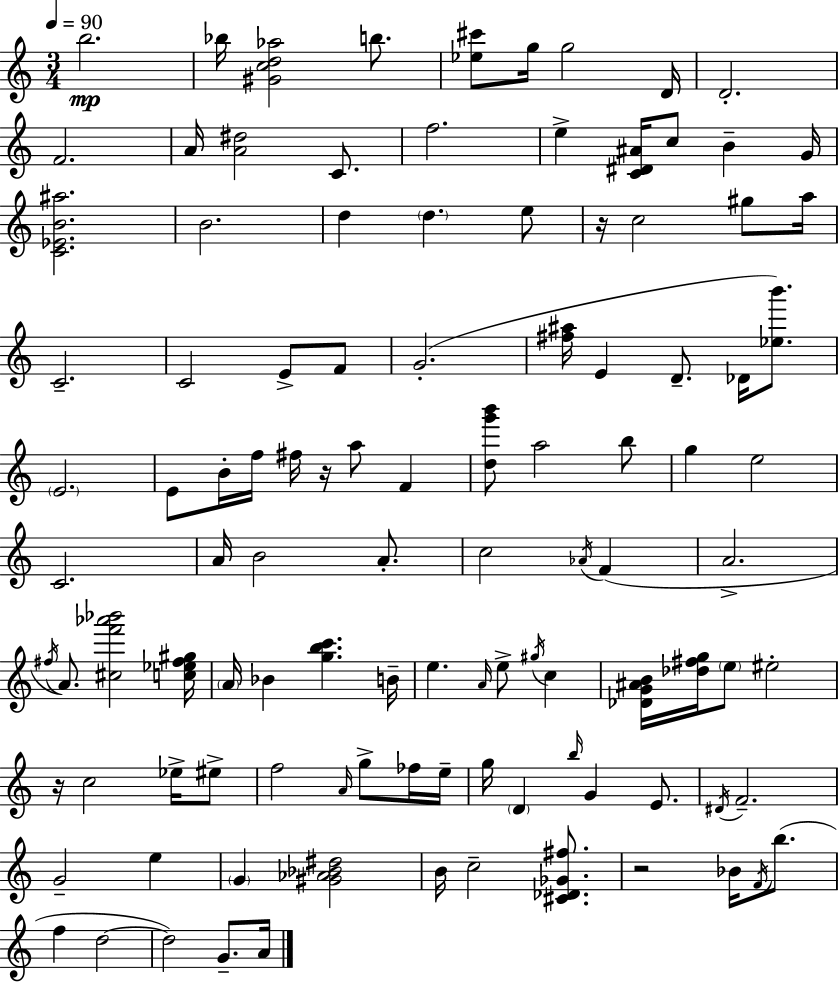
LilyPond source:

{
  \clef treble
  \numericTimeSignature
  \time 3/4
  \key c \major
  \tempo 4 = 90
  b''2.\mp | bes''16 <gis' c'' d'' aes''>2 b''8. | <ees'' cis'''>8 g''16 g''2 d'16 | d'2.-. | \break f'2. | a'16 <a' dis''>2 c'8. | f''2. | e''4-> <c' dis' ais'>16 c''8 b'4-- g'16 | \break <c' ees' b' ais''>2. | b'2. | d''4 \parenthesize d''4. e''8 | r16 c''2 gis''8 a''16 | \break c'2.-- | c'2 e'8-> f'8 | g'2.-.( | <fis'' ais''>16 e'4 d'8.-- des'16 <ees'' b'''>8.) | \break \parenthesize e'2. | e'8 b'16-. f''16 fis''16 r16 a''8 f'4 | <d'' g''' b'''>8 a''2 b''8 | g''4 e''2 | \break c'2. | a'16 b'2 a'8.-. | c''2 \acciaccatura { aes'16 } f'4( | a'2.-> | \break \acciaccatura { fis''16 } a'8.) <cis'' f''' aes''' bes'''>2 <c'' ees'' fis'' gis''>16 | \parenthesize a'16 bes'4 <g'' b'' c'''>4. b'16-- | e''4. \grace { a'16 } e''8-> \acciaccatura { gis''16 } c''4 | <des' g' ais' b'>16 <des'' fis'' g''>16 \parenthesize e''8 eis''2-. | \break r16 c''2 ees''16-> eis''8-> | f''2 \grace { a'16 } g''8-> fes''16 e''16-- | g''16 \parenthesize d'4 \grace { b''16 } g'4 e'8. | \acciaccatura { dis'16 } f'2.-- | \break g'2-- e''4 | \parenthesize g'4 <gis' aes' bes' dis''>2 | b'16 c''2-- <cis' des' ges' fis''>8. | r2 bes'16 \acciaccatura { f'16 }( b''8. | \break f''4 d''2~ | d''2) g'8.-- a'16 | \bar "|."
}